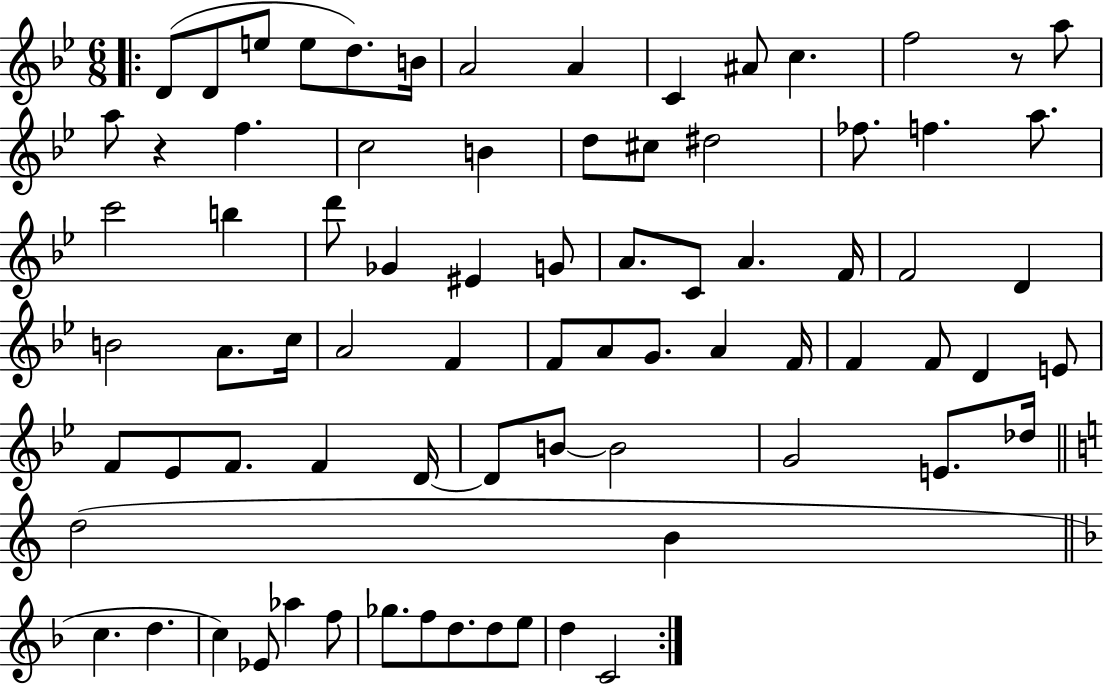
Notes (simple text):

D4/e D4/e E5/e E5/e D5/e. B4/s A4/h A4/q C4/q A#4/e C5/q. F5/h R/e A5/e A5/e R/q F5/q. C5/h B4/q D5/e C#5/e D#5/h Fb5/e. F5/q. A5/e. C6/h B5/q D6/e Gb4/q E#4/q G4/e A4/e. C4/e A4/q. F4/s F4/h D4/q B4/h A4/e. C5/s A4/h F4/q F4/e A4/e G4/e. A4/q F4/s F4/q F4/e D4/q E4/e F4/e Eb4/e F4/e. F4/q D4/s D4/e B4/e B4/h G4/h E4/e. Db5/s D5/h B4/q C5/q. D5/q. C5/q Eb4/e Ab5/q F5/e Gb5/e. F5/e D5/e. D5/e E5/e D5/q C4/h